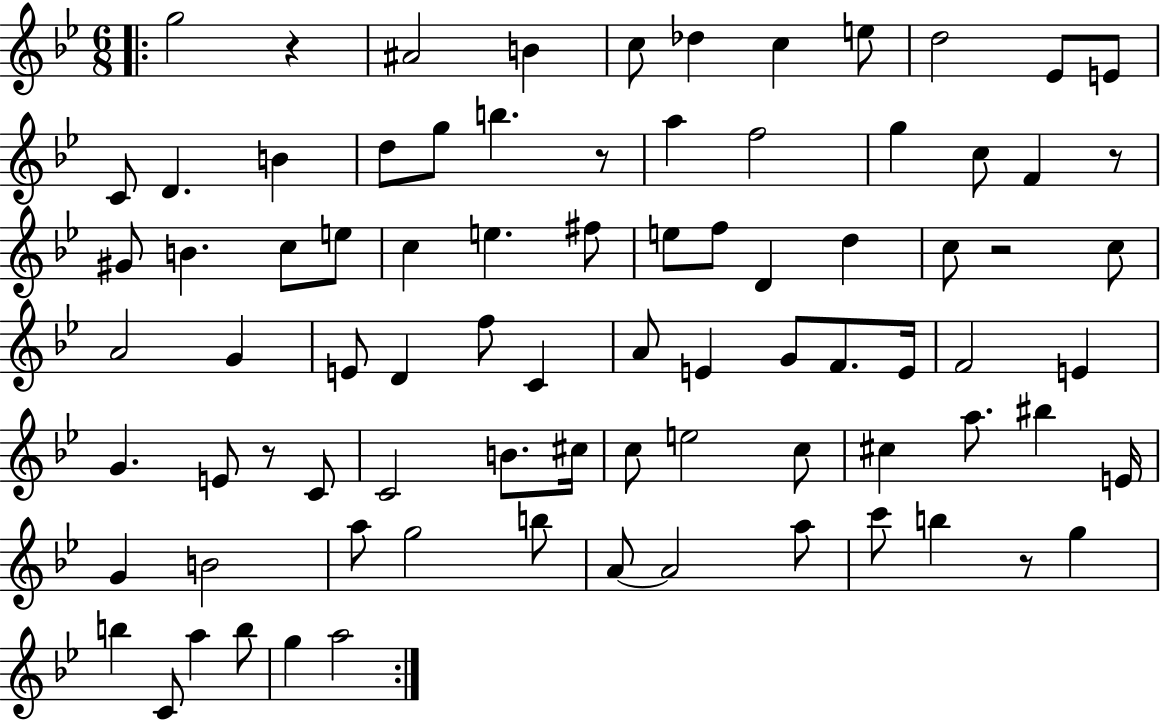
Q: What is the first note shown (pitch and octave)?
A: G5